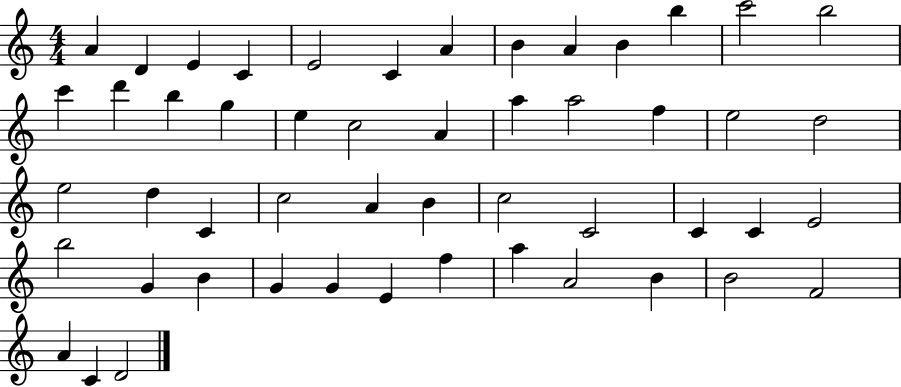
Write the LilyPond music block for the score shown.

{
  \clef treble
  \numericTimeSignature
  \time 4/4
  \key c \major
  a'4 d'4 e'4 c'4 | e'2 c'4 a'4 | b'4 a'4 b'4 b''4 | c'''2 b''2 | \break c'''4 d'''4 b''4 g''4 | e''4 c''2 a'4 | a''4 a''2 f''4 | e''2 d''2 | \break e''2 d''4 c'4 | c''2 a'4 b'4 | c''2 c'2 | c'4 c'4 e'2 | \break b''2 g'4 b'4 | g'4 g'4 e'4 f''4 | a''4 a'2 b'4 | b'2 f'2 | \break a'4 c'4 d'2 | \bar "|."
}